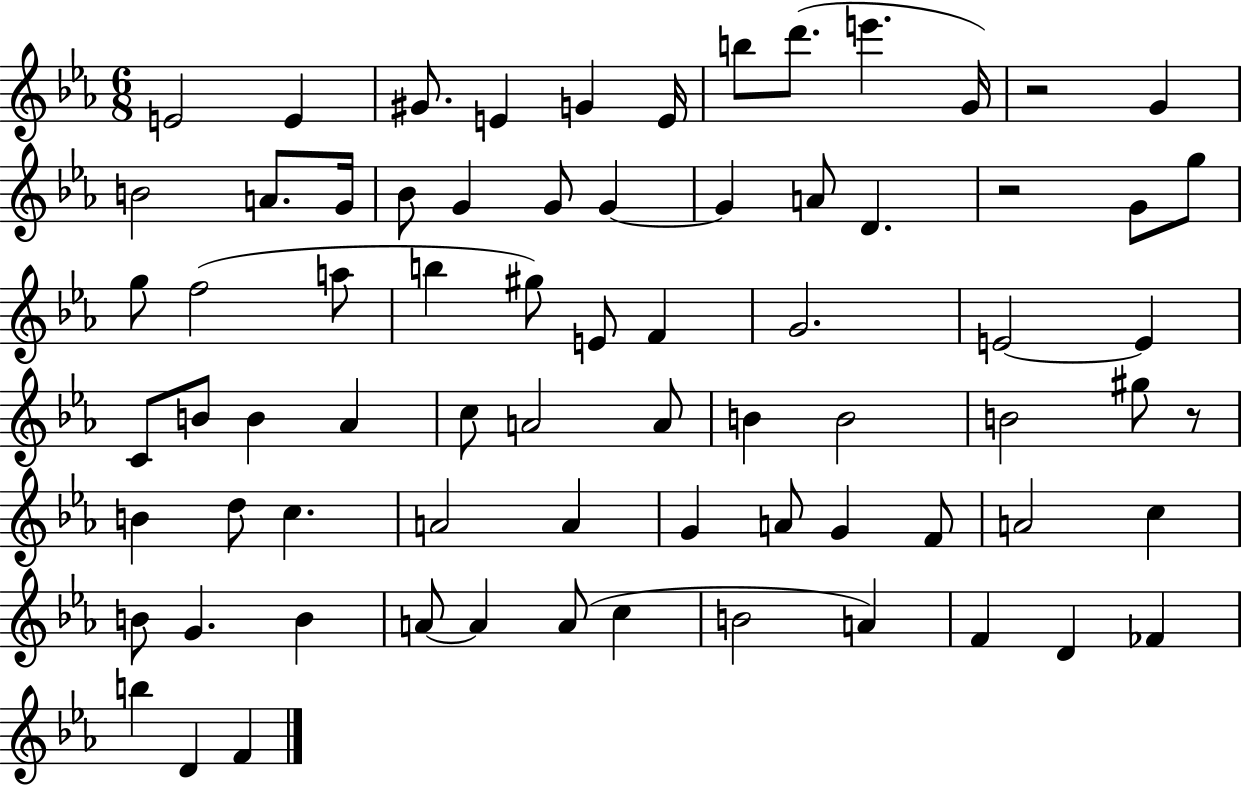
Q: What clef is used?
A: treble